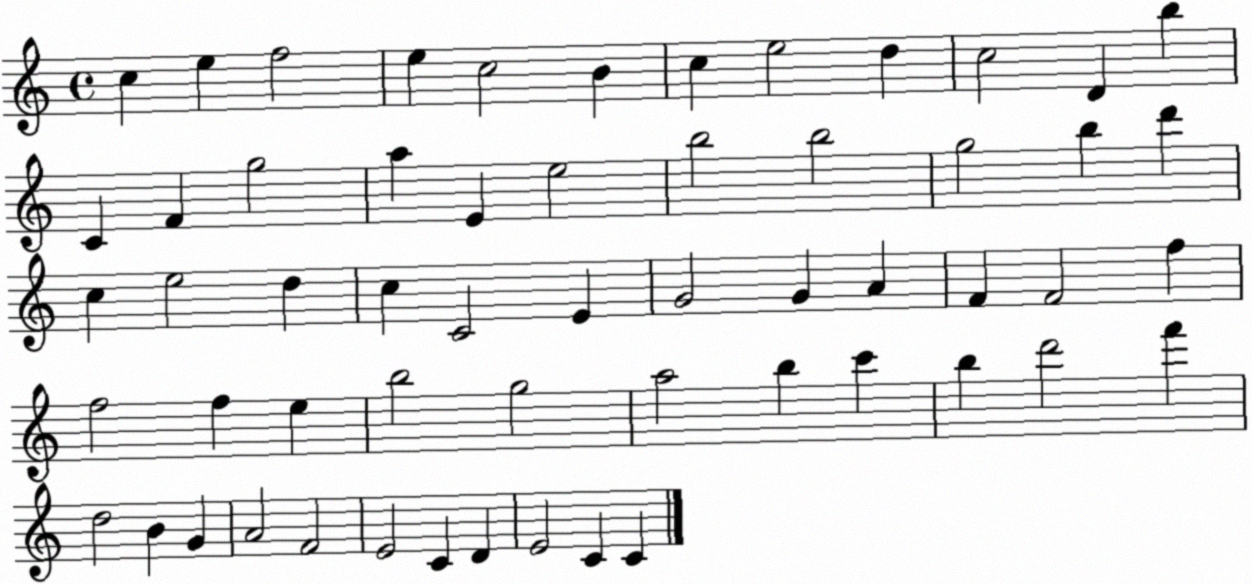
X:1
T:
M:C
L:1/8
K:C
c2 e2 f4 | e2 c4 B2 | c2 e4 d2 | c4 D2 b2 |
C2 F2 g4 | a2 E2 e4 | b4 b4 | g4 b2 d'2 |
c2 e4 d2 | c2 C4 E2 | G4 G2 A2 | F2 F4 f2 |
f4 f2 e2 | b4 g4 | a4 b2 c'2 | b2 d'4 f'2 |
d4 B2 G2 | A4 F4 | E4 C2 D2 | E4 C2 C2 |]